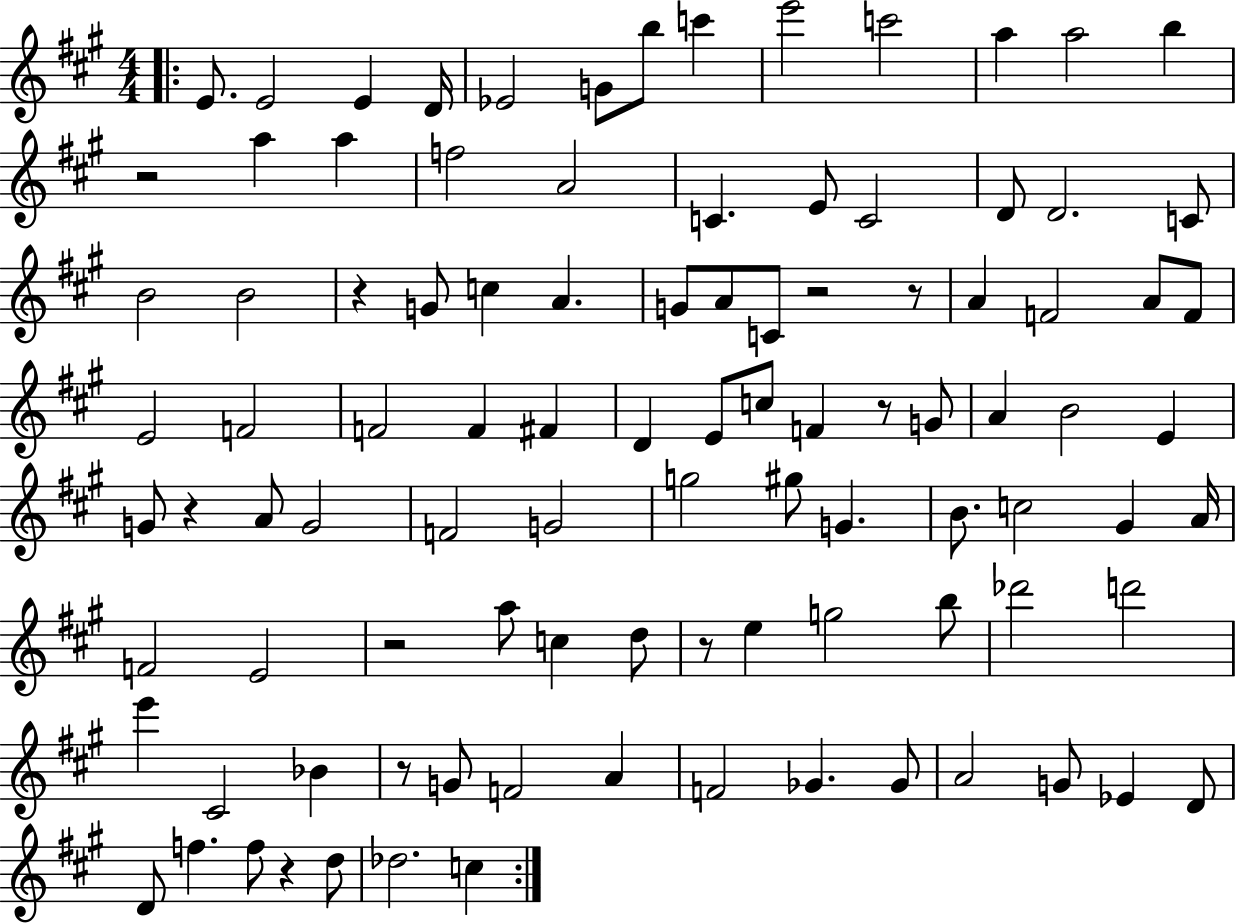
{
  \clef treble
  \numericTimeSignature
  \time 4/4
  \key a \major
  \repeat volta 2 { \bar ".|:" e'8. e'2 e'4 d'16 | ees'2 g'8 b''8 c'''4 | e'''2 c'''2 | a''4 a''2 b''4 | \break r2 a''4 a''4 | f''2 a'2 | c'4. e'8 c'2 | d'8 d'2. c'8 | \break b'2 b'2 | r4 g'8 c''4 a'4. | g'8 a'8 c'8 r2 r8 | a'4 f'2 a'8 f'8 | \break e'2 f'2 | f'2 f'4 fis'4 | d'4 e'8 c''8 f'4 r8 g'8 | a'4 b'2 e'4 | \break g'8 r4 a'8 g'2 | f'2 g'2 | g''2 gis''8 g'4. | b'8. c''2 gis'4 a'16 | \break f'2 e'2 | r2 a''8 c''4 d''8 | r8 e''4 g''2 b''8 | des'''2 d'''2 | \break e'''4 cis'2 bes'4 | r8 g'8 f'2 a'4 | f'2 ges'4. ges'8 | a'2 g'8 ees'4 d'8 | \break d'8 f''4. f''8 r4 d''8 | des''2. c''4 | }
}